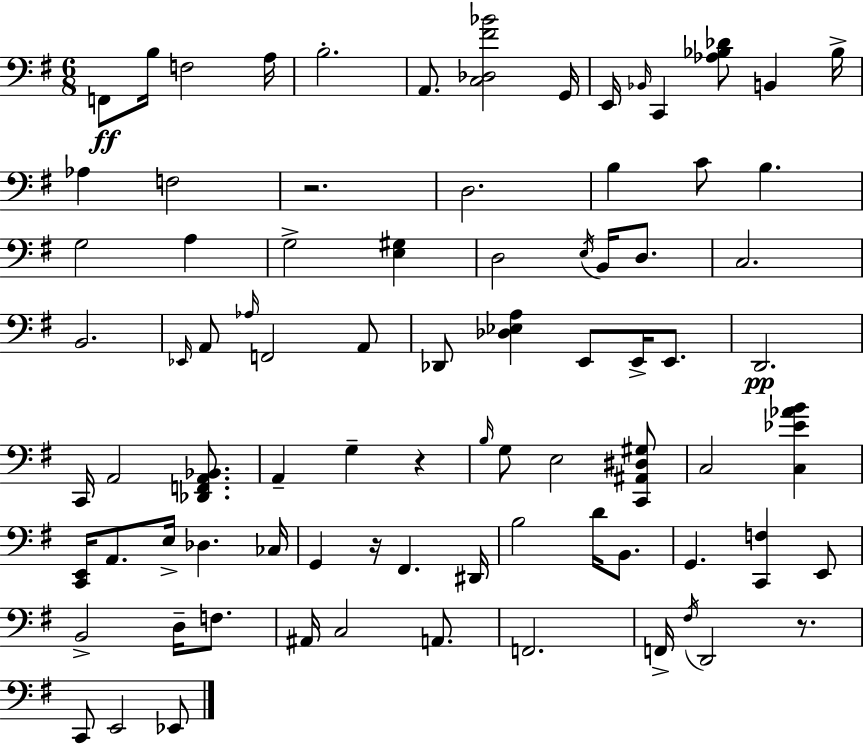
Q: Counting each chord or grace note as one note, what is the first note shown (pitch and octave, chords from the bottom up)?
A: F2